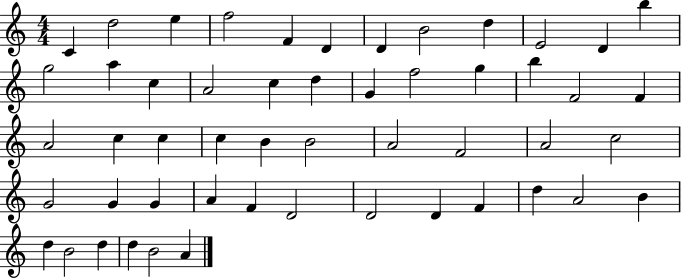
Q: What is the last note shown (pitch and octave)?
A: A4